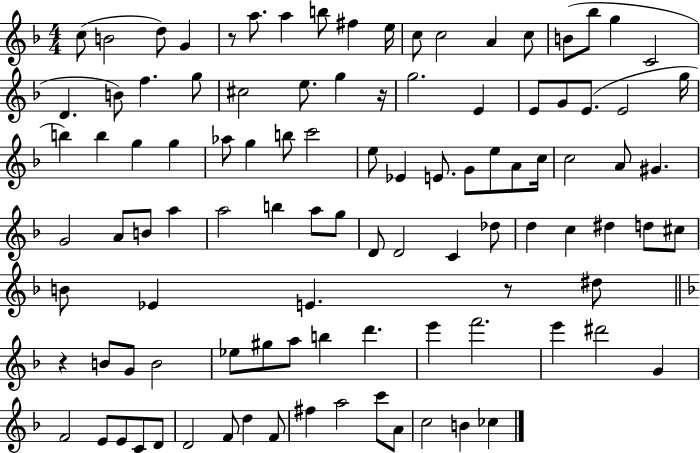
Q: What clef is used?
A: treble